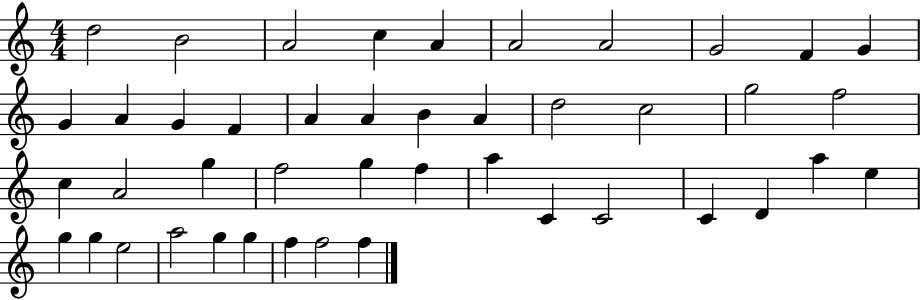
D5/h B4/h A4/h C5/q A4/q A4/h A4/h G4/h F4/q G4/q G4/q A4/q G4/q F4/q A4/q A4/q B4/q A4/q D5/h C5/h G5/h F5/h C5/q A4/h G5/q F5/h G5/q F5/q A5/q C4/q C4/h C4/q D4/q A5/q E5/q G5/q G5/q E5/h A5/h G5/q G5/q F5/q F5/h F5/q